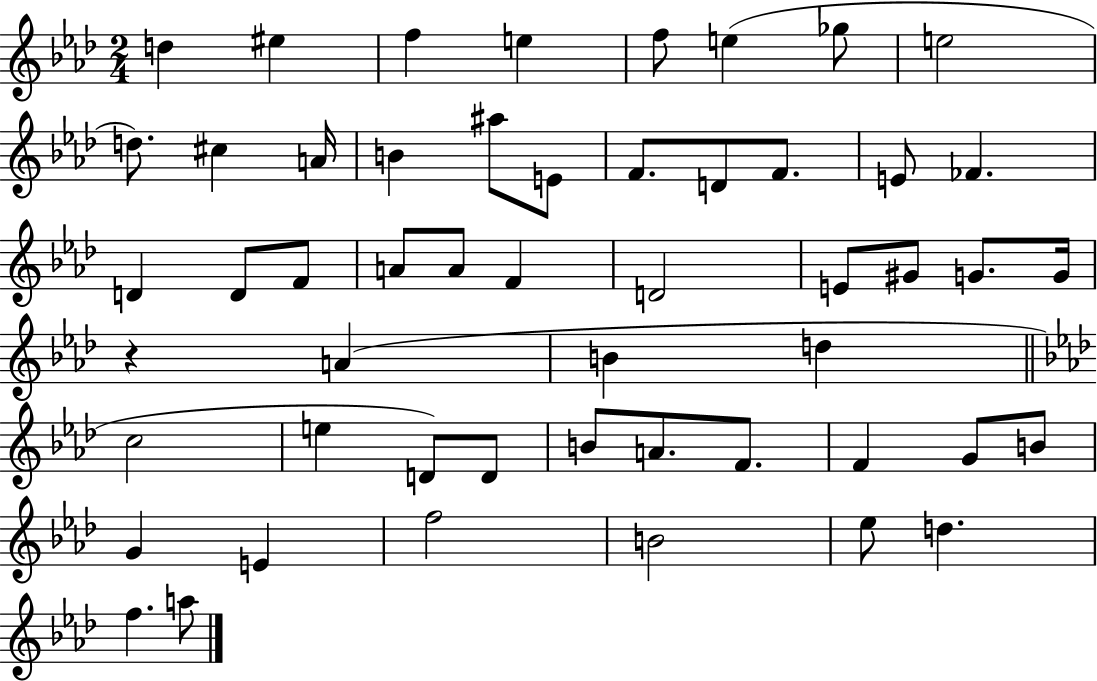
X:1
T:
M:2/4
L:1/8
K:Ab
=d2 ^e2 | f2 =e2 | f (=e2 _g | =e4 |
=d3/2) ^c2 =A/2 | =B2 ^a =E | F3/2 =D F3/2 | =E _F3 |
=D2 =D F | =A =A F2 | =D4 | =E ^G =G3/2 =G/2 |
z2 (=A2 | =B2 =d2 ||
K:Ab
c4 | =e2 =D) =D | =B =A3/2 F3/2 | F2 G =B |
G2 =E2 | f4 | =B4 | e =d3 |
f3 =a |]